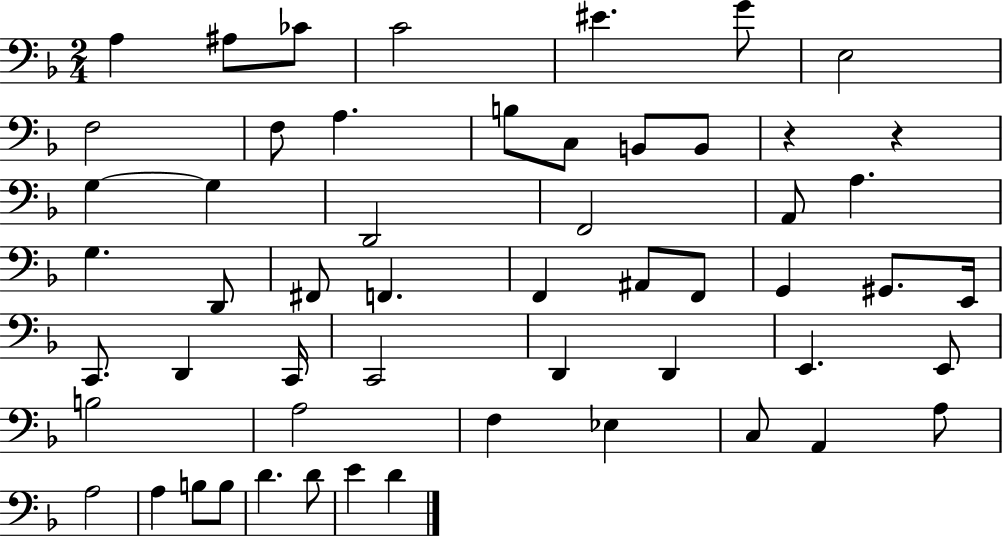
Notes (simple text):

A3/q A#3/e Cb4/e C4/h E#4/q. G4/e E3/h F3/h F3/e A3/q. B3/e C3/e B2/e B2/e R/q R/q G3/q G3/q D2/h F2/h A2/e A3/q. G3/q. D2/e F#2/e F2/q. F2/q A#2/e F2/e G2/q G#2/e. E2/s C2/e. D2/q C2/s C2/h D2/q D2/q E2/q. E2/e B3/h A3/h F3/q Eb3/q C3/e A2/q A3/e A3/h A3/q B3/e B3/e D4/q. D4/e E4/q D4/q